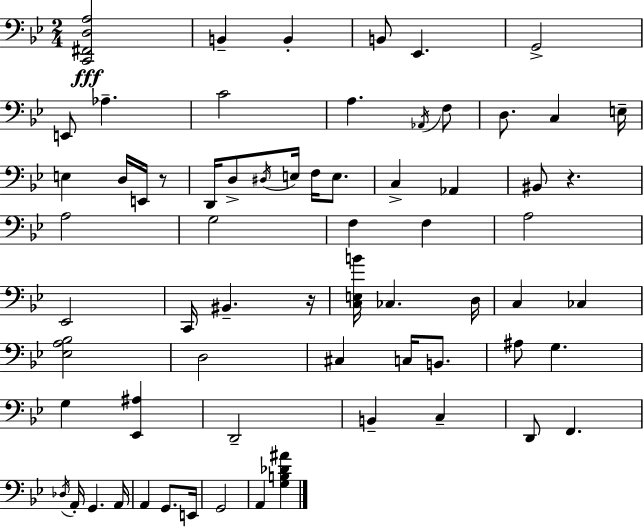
X:1
T:
M:2/4
L:1/8
K:Bb clef=bass
!fff![C,,^F,,D,A,]4 | !tenuto!=B,,2 .=B,,2 | =B,, E,,3 | !accent!G,,4 |
=E,, !tenuto!_A,3 | C4 | A,3 {/_A,,/2} F, | D,3/2 C,2 !tenuto!=E,/2 |
=E,2 D,/2 =E,,/2 z | D,,/2 !accent!D, {/^D,/2} =E,/2 F,/2 =E,3/2 | !accent!C,2 _A,,2 | ^B,, z3 |
A,4 | G,4 | F,2 F,2 | A,4 |
E,,4 | C,,/2 !tenuto!^B,,3 z/2 | [C,=E,=B]/2 _C,3 D,/2 | C,2 _C,2 |
[E,A,B,]4 | D,4 | ^C,2 =C,/2 =B,,3/2 | ^A, G,3 |
G,2 [E,,^A,]2 | !tenuto!D,,4 | !tenuto!=B,,2 !tenuto!C,2 | D,, F,,3 |
{/_D,/2} .A,,/2 G,,3 A,,/2 | A,,2 G,,3/2 =E,,/2 | G,,4 | A,,2 [G,=B,_D^A]2 |]